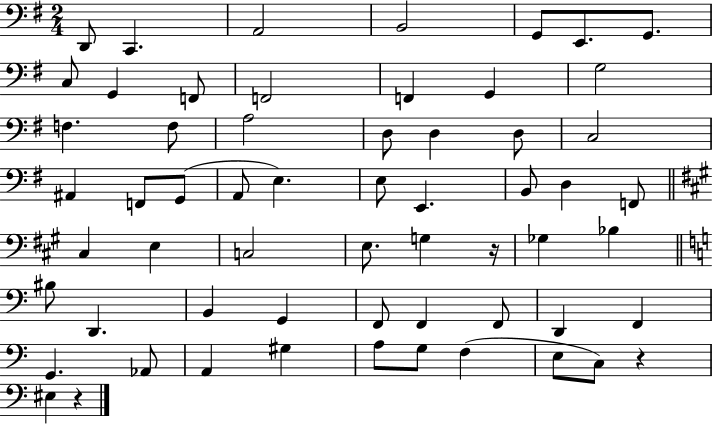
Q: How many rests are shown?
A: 3